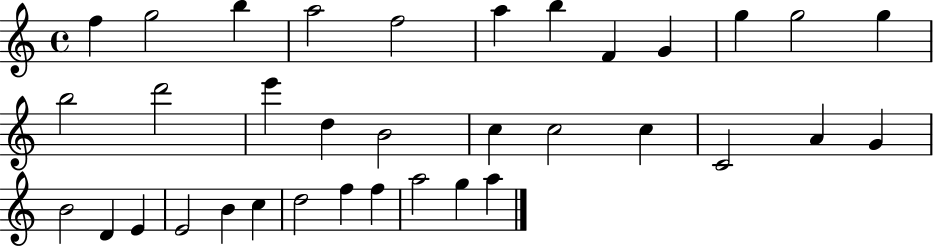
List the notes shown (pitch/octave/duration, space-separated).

F5/q G5/h B5/q A5/h F5/h A5/q B5/q F4/q G4/q G5/q G5/h G5/q B5/h D6/h E6/q D5/q B4/h C5/q C5/h C5/q C4/h A4/q G4/q B4/h D4/q E4/q E4/h B4/q C5/q D5/h F5/q F5/q A5/h G5/q A5/q